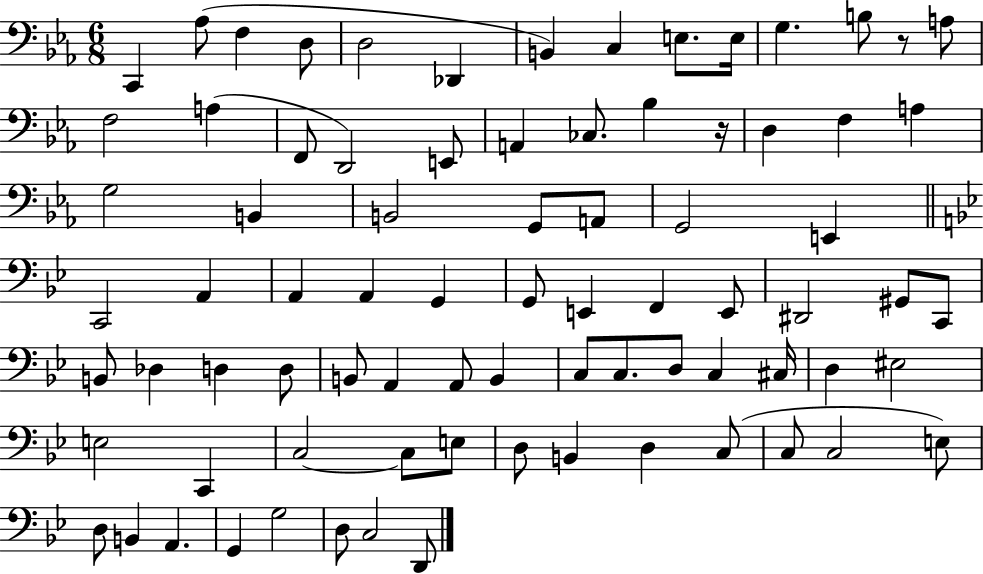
C2/q Ab3/e F3/q D3/e D3/h Db2/q B2/q C3/q E3/e. E3/s G3/q. B3/e R/e A3/e F3/h A3/q F2/e D2/h E2/e A2/q Cb3/e. Bb3/q R/s D3/q F3/q A3/q G3/h B2/q B2/h G2/e A2/e G2/h E2/q C2/h A2/q A2/q A2/q G2/q G2/e E2/q F2/q E2/e D#2/h G#2/e C2/e B2/e Db3/q D3/q D3/e B2/e A2/q A2/e B2/q C3/e C3/e. D3/e C3/q C#3/s D3/q E#3/h E3/h C2/q C3/h C3/e E3/e D3/e B2/q D3/q C3/e C3/e C3/h E3/e D3/e B2/q A2/q. G2/q G3/h D3/e C3/h D2/e